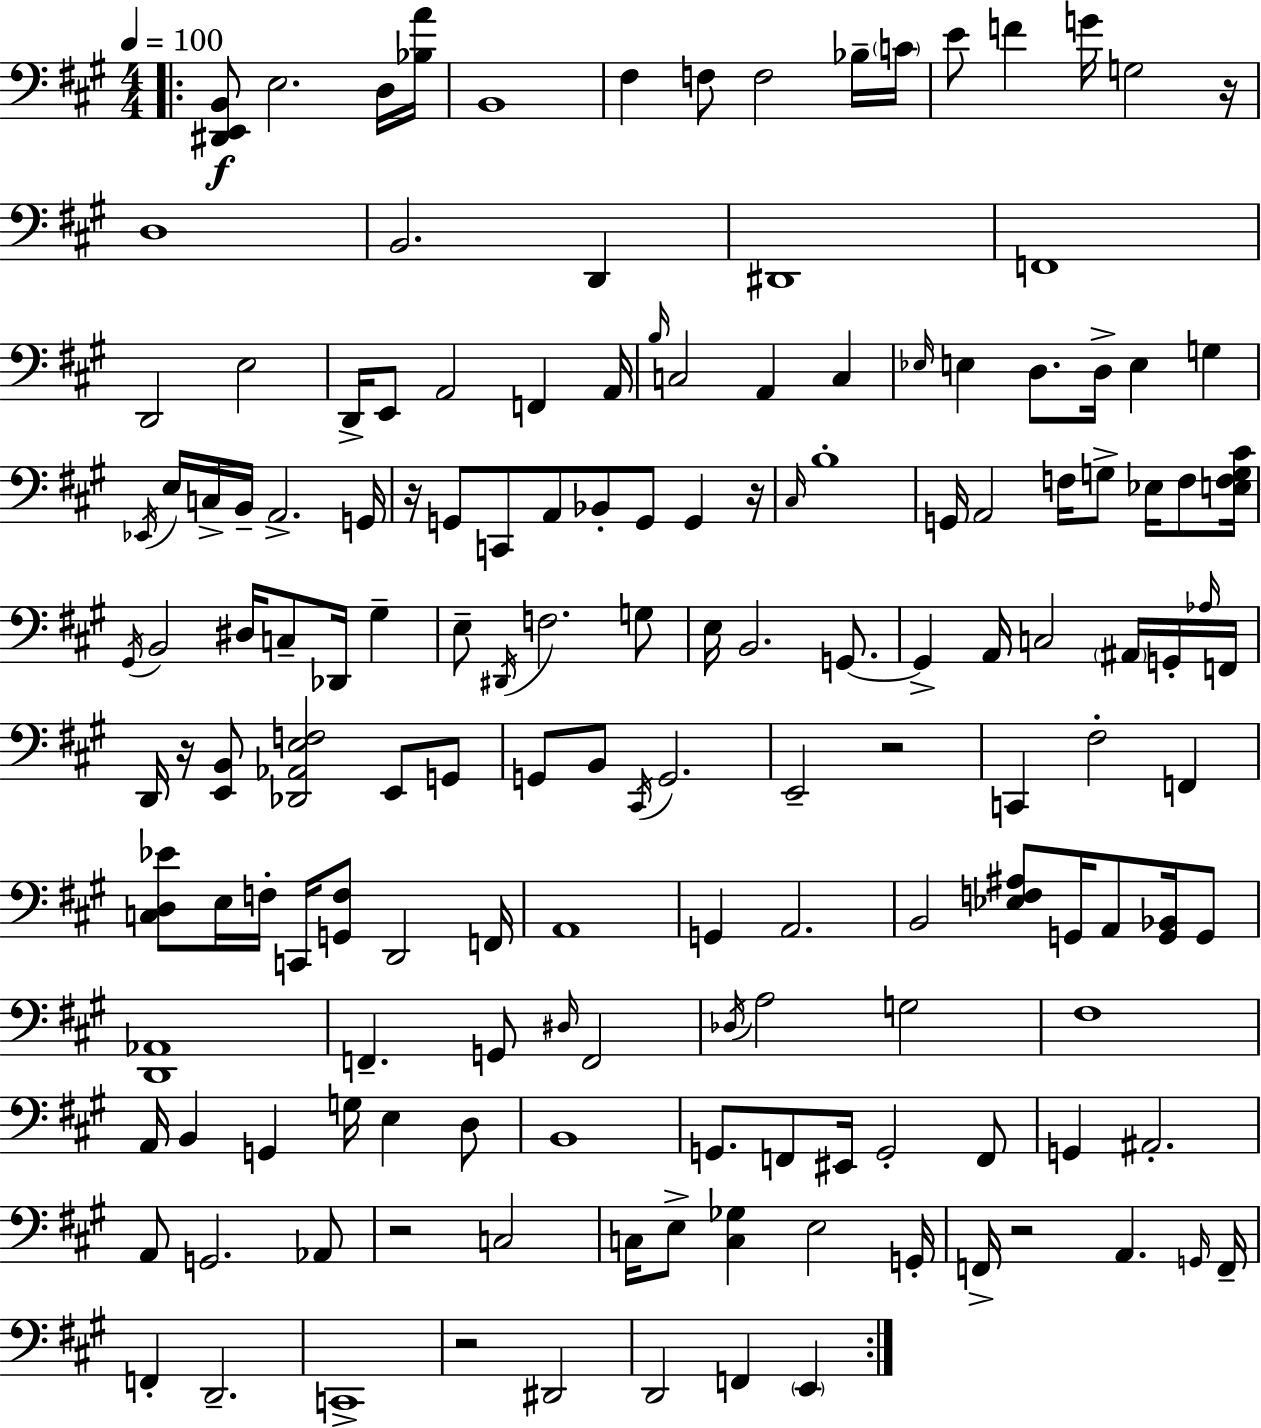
[D#2,E2,B2]/e E3/h. D3/s [Bb3,A4]/s B2/w F#3/q F3/e F3/h Bb3/s C4/s E4/e F4/q G4/s G3/h R/s D3/w B2/h. D2/q D#2/w F2/w D2/h E3/h D2/s E2/e A2/h F2/q A2/s {B3/s} C3/h A2/q C3/q {Eb3/s} E3/q D3/e. D3/s E3/q G3/q {Eb2/s} E3/s C3/s B2/s A2/h. G2/s R/s G2/e C2/e A2/e Bb2/e G2/e G2/q R/s {C#3/s} B3/w G2/s A2/h F3/s G3/e Eb3/s F3/e [E3,F3,G3,C#4]/s {G#2/s} B2/h D#3/s C3/e Db2/s G#3/q E3/e {D#2/s} F3/h. G3/e E3/s B2/h. G2/e. G2/q A2/s C3/h A#2/s G2/s {Ab3/s} F2/s D2/s R/s [E2,B2]/e [Db2,Ab2,E3,F3]/h E2/e G2/e G2/e B2/e {C#2/s} G2/h. E2/h R/h C2/q F#3/h F2/q [C3,D3,Eb4]/e E3/s F3/s C2/s [G2,F3]/e D2/h F2/s A2/w G2/q A2/h. B2/h [Eb3,F3,A#3]/e G2/s A2/e [G2,Bb2]/s G2/e [D2,Ab2]/w F2/q. G2/e {D#3/s} F2/h {Db3/s} A3/h G3/h F#3/w A2/s B2/q G2/q G3/s E3/q D3/e B2/w G2/e. F2/e E#2/s G2/h F2/e G2/q A#2/h. A2/e G2/h. Ab2/e R/h C3/h C3/s E3/e [C3,Gb3]/q E3/h G2/s F2/s R/h A2/q. {G2/s} F2/s F2/q D2/h. C2/w R/h D#2/h D2/h F2/q E2/q